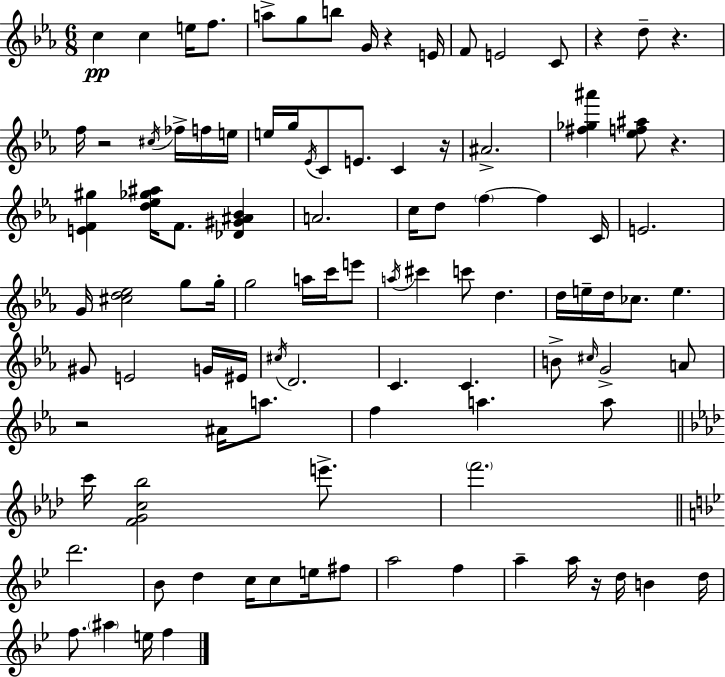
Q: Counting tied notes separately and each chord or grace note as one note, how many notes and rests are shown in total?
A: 102